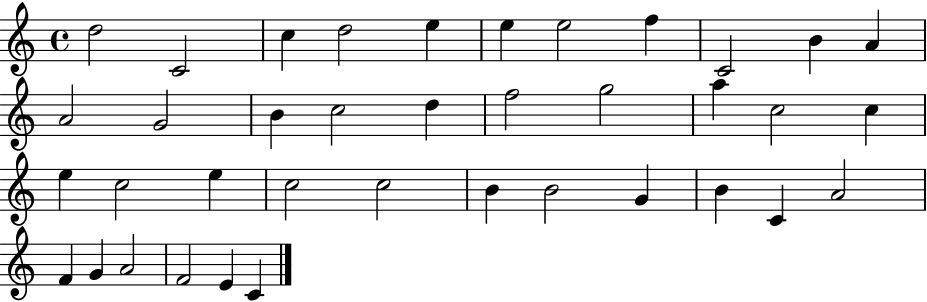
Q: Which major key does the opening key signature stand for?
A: C major